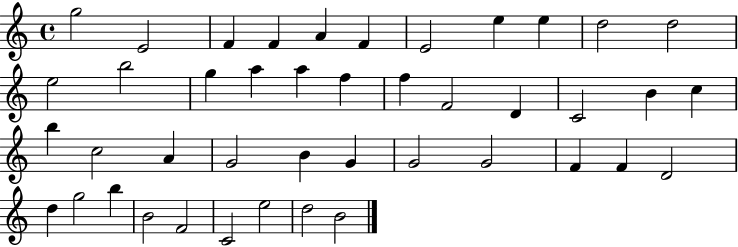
{
  \clef treble
  \time 4/4
  \defaultTimeSignature
  \key c \major
  g''2 e'2 | f'4 f'4 a'4 f'4 | e'2 e''4 e''4 | d''2 d''2 | \break e''2 b''2 | g''4 a''4 a''4 f''4 | f''4 f'2 d'4 | c'2 b'4 c''4 | \break b''4 c''2 a'4 | g'2 b'4 g'4 | g'2 g'2 | f'4 f'4 d'2 | \break d''4 g''2 b''4 | b'2 f'2 | c'2 e''2 | d''2 b'2 | \break \bar "|."
}